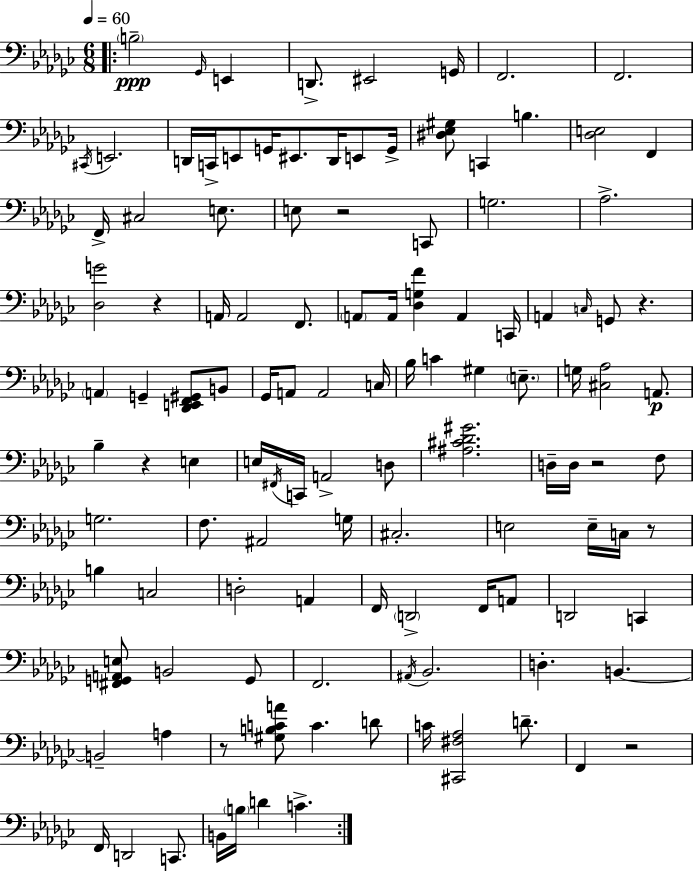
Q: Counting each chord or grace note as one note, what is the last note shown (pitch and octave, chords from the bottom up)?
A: C4